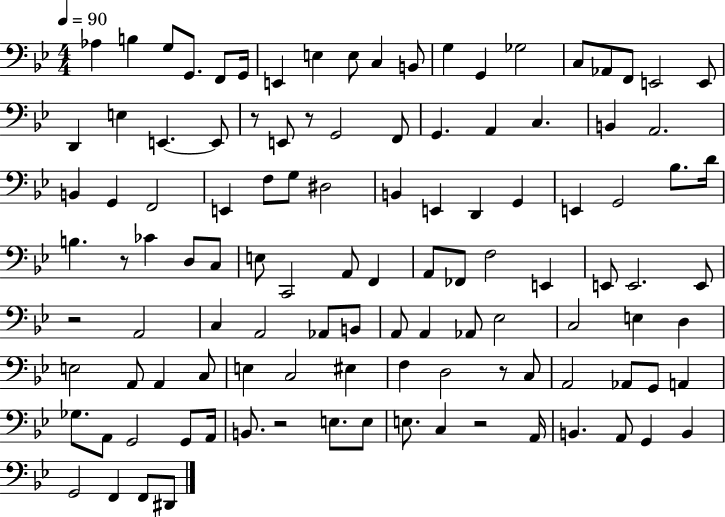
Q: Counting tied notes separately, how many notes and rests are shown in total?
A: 113